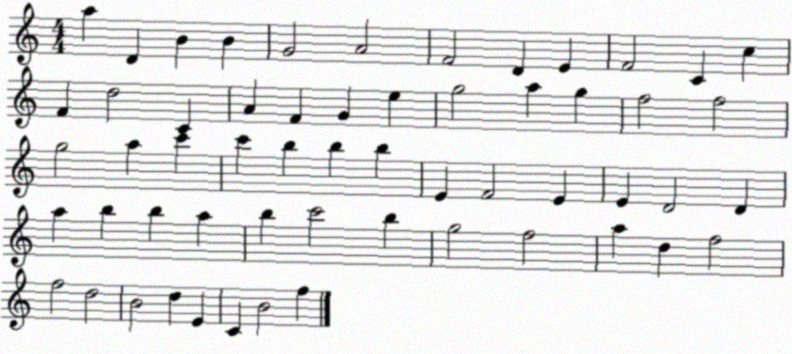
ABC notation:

X:1
T:
M:4/4
L:1/8
K:C
a2 D2 B2 B2 | G4 A4 | F4 D2 E2 | F4 C2 c2 |
F2 d4 C2 | A2 F2 G2 e2 | g4 a2 g2 | f4 f4 |
g4 a2 c'2 | c'2 b2 b2 b2 | E2 F4 E2 | E2 D4 D2 |
a2 b2 b2 a2 | b2 c'4 b2 | g4 f4 | a2 d2 f4 |
f4 d4 | B4 d2 E2 | C2 B4 f2 |]